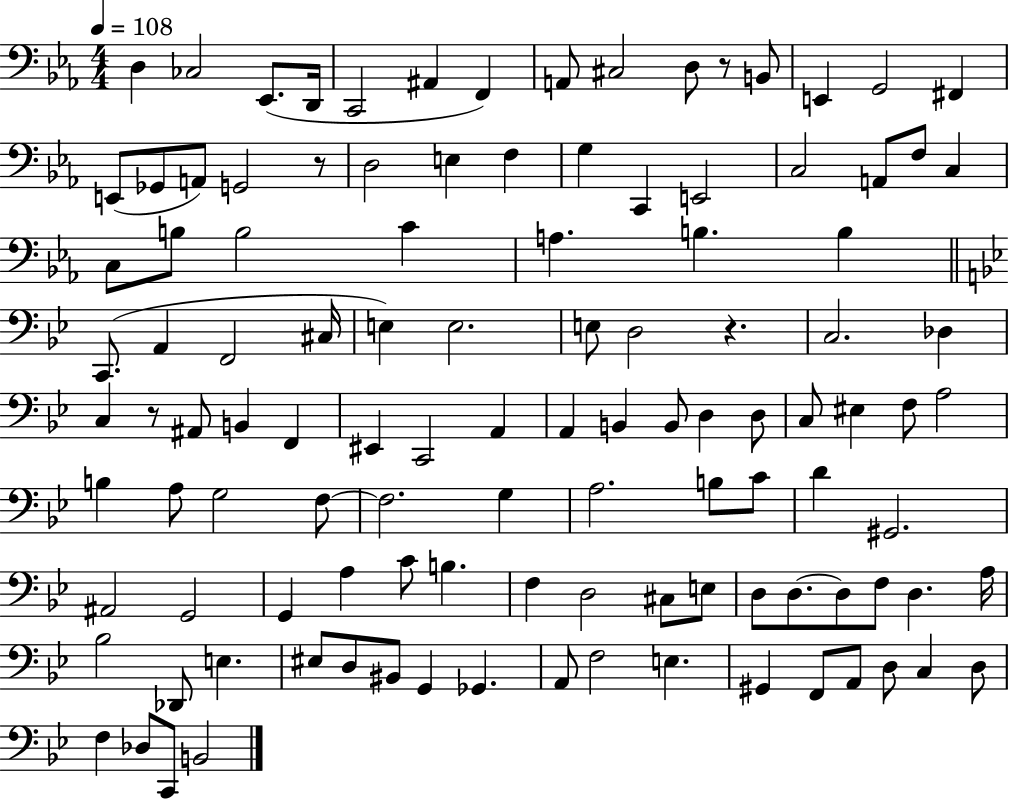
D3/q Cb3/h Eb2/e. D2/s C2/h A#2/q F2/q A2/e C#3/h D3/e R/e B2/e E2/q G2/h F#2/q E2/e Gb2/e A2/e G2/h R/e D3/h E3/q F3/q G3/q C2/q E2/h C3/h A2/e F3/e C3/q C3/e B3/e B3/h C4/q A3/q. B3/q. B3/q C2/e. A2/q F2/h C#3/s E3/q E3/h. E3/e D3/h R/q. C3/h. Db3/q C3/q R/e A#2/e B2/q F2/q E#2/q C2/h A2/q A2/q B2/q B2/e D3/q D3/e C3/e E#3/q F3/e A3/h B3/q A3/e G3/h F3/e F3/h. G3/q A3/h. B3/e C4/e D4/q G#2/h. A#2/h G2/h G2/q A3/q C4/e B3/q. F3/q D3/h C#3/e E3/e D3/e D3/e. D3/e F3/e D3/q. A3/s Bb3/h Db2/e E3/q. E#3/e D3/e B#2/e G2/q Gb2/q. A2/e F3/h E3/q. G#2/q F2/e A2/e D3/e C3/q D3/e F3/q Db3/e C2/e B2/h